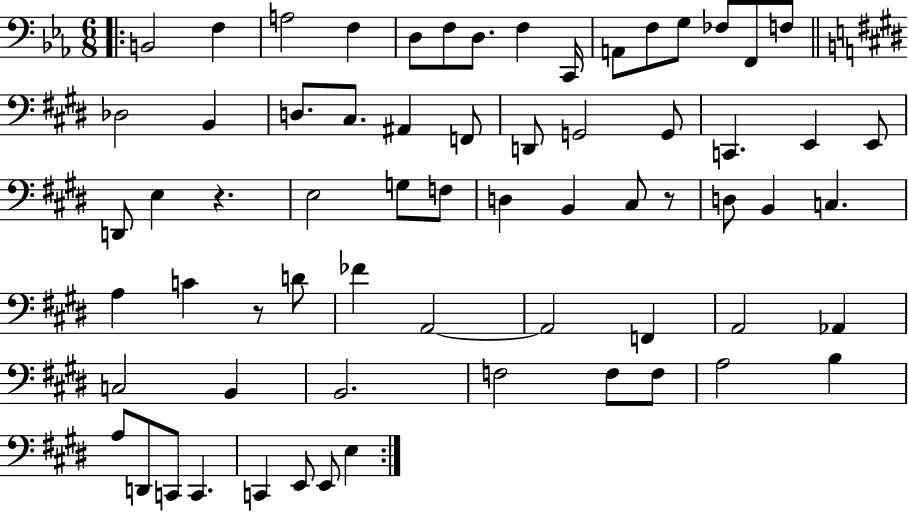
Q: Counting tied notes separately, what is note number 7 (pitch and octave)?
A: D3